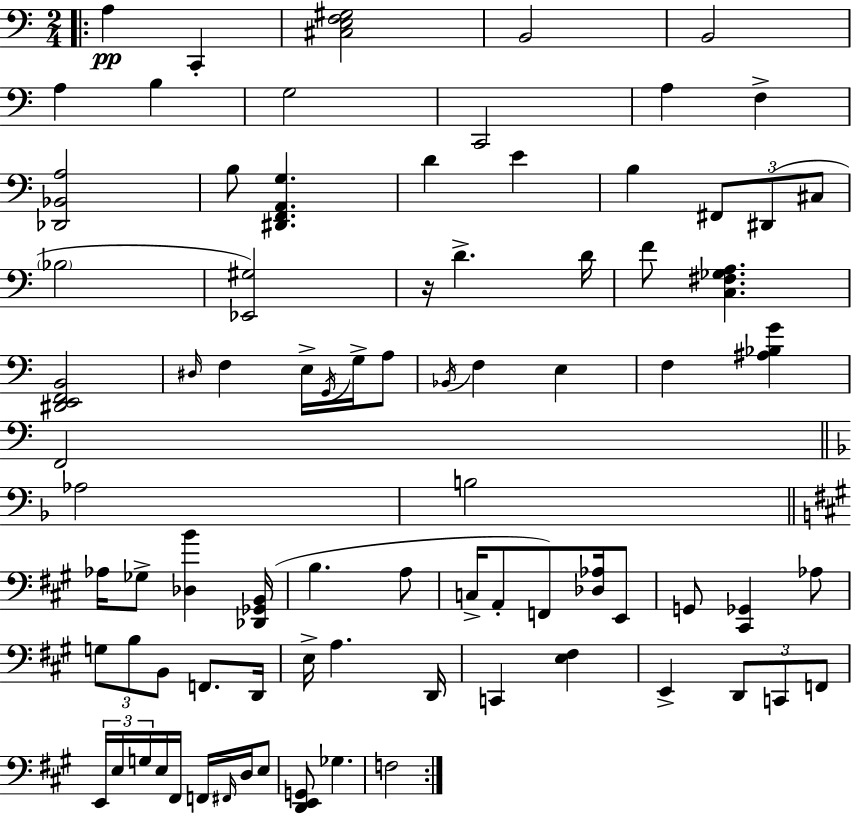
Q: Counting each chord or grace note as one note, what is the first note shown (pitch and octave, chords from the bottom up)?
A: A3